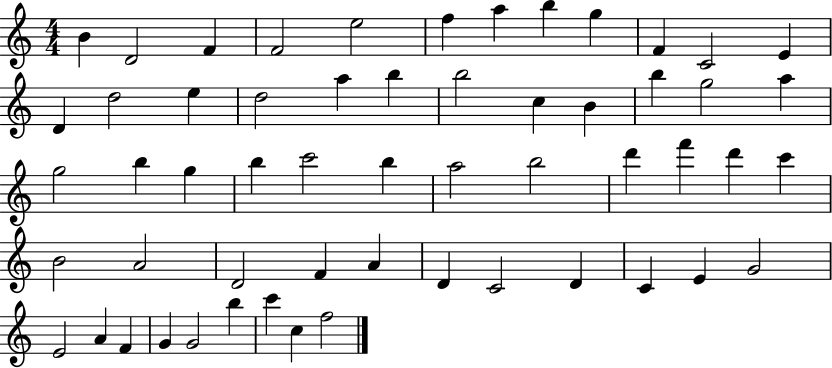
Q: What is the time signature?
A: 4/4